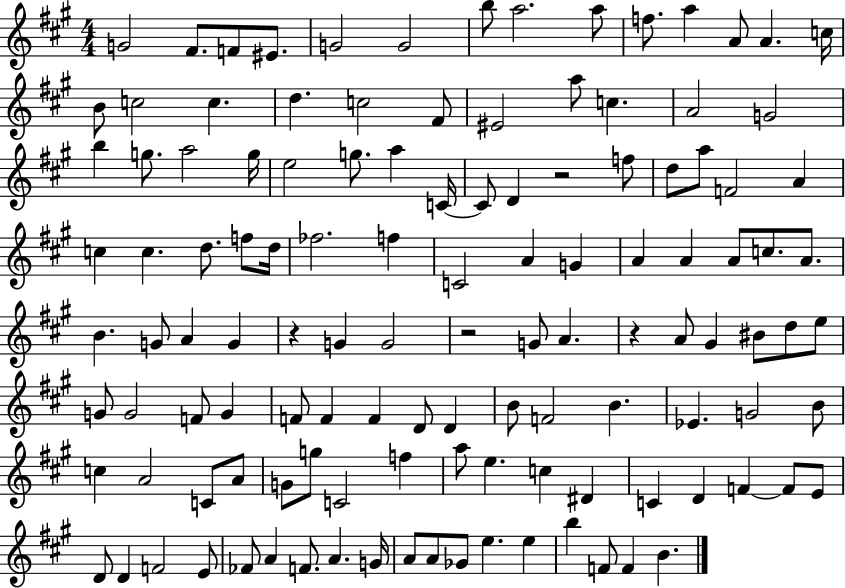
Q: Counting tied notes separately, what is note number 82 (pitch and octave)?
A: G4